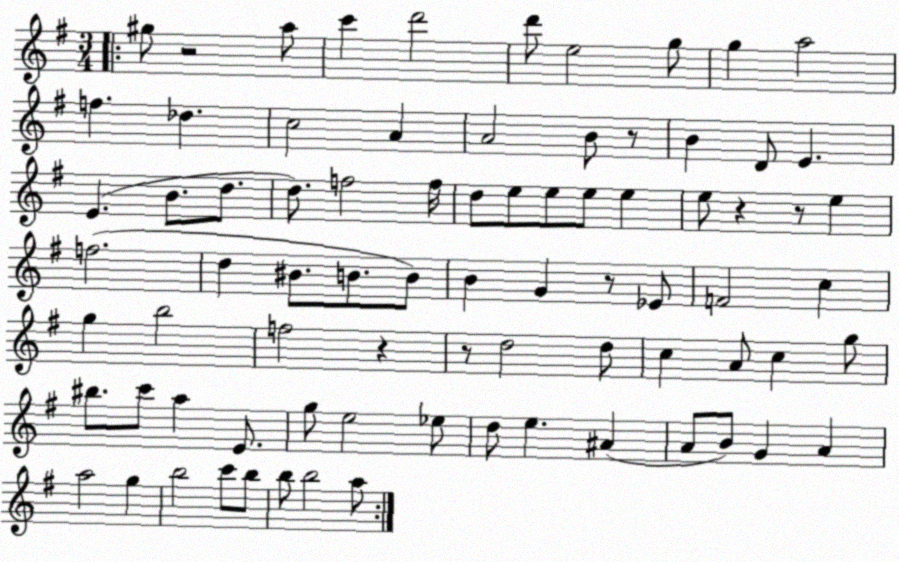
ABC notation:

X:1
T:
M:3/4
L:1/8
K:G
|: ^g z4 a | c'2 d'4 | d' e4 g | g2 a4 |
=f3 _d3 | c4 A2 | A4 B z | B2 D E3 |
(E3 B3/2 d3/2 | d3/2) =f4 =f/2 | d e e e e2 | e z2 z e2 |
(=f6 | d2 ^B3/2 =B3/2 =B) | B2 G2 z _E | =F4 c2 |
g2 b4 | =f4 z2 | z d4 d | c2 A c2 g |
^b3/2 c' a2 E3/2 | g e4 _e | d e3 (^A2 | A B) G2 A2 |
a4 g2 | b4 c' b | b b4 a :|